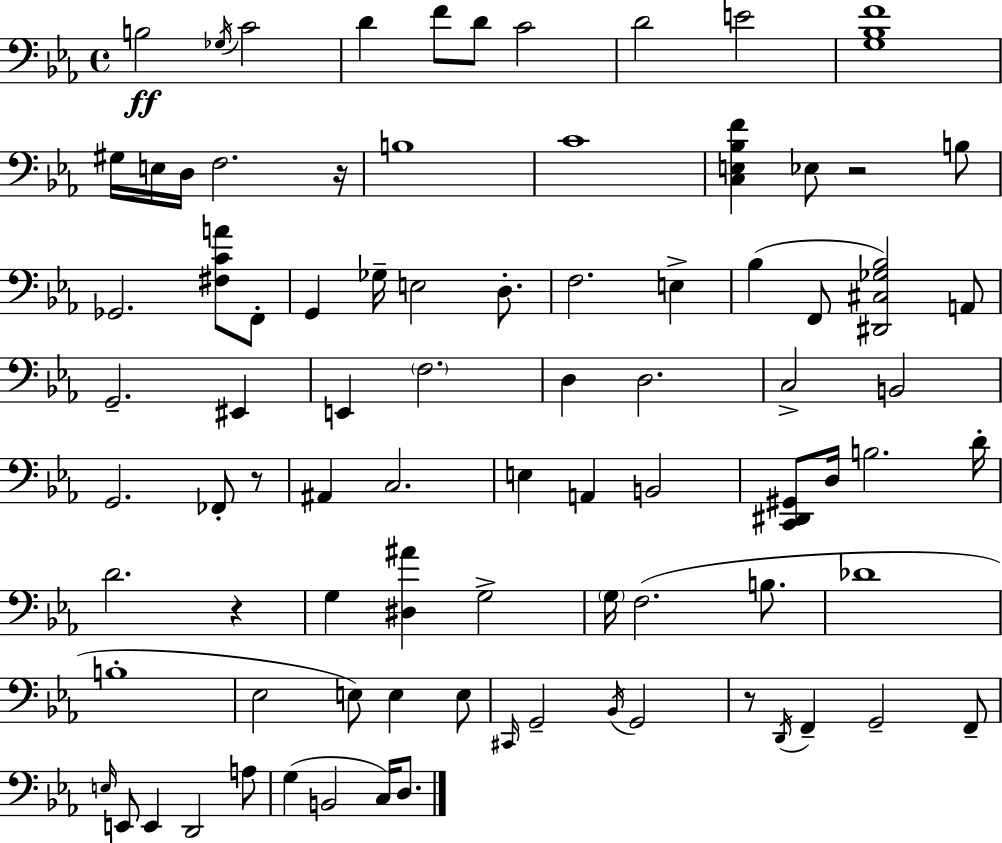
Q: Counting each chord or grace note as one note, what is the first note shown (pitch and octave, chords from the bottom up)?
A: B3